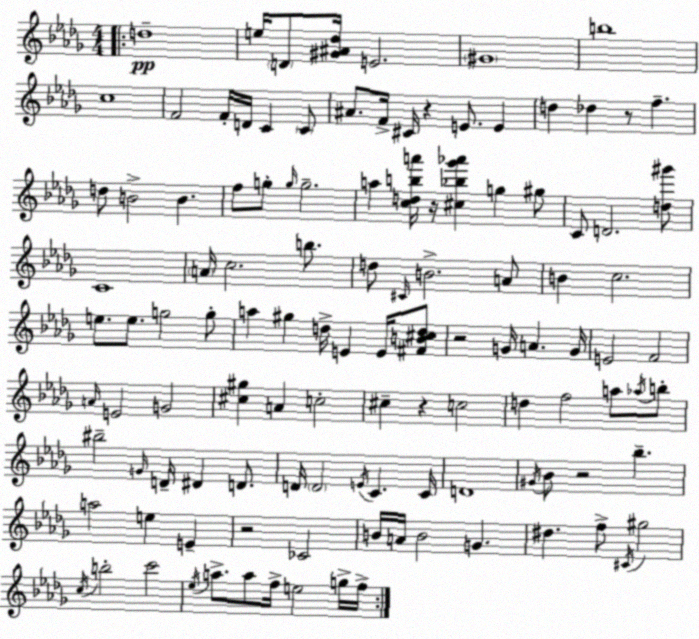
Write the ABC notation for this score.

X:1
T:
M:4/4
L:1/8
K:Bbm
|: !pp!!tenuto!=d8 | =e/2 =D [^G^A_d]/2 =E6 | ^G8 | =b8 |
c8 | F4 .F/2 =D/2 C2 C | ^A3/2 !accent!F/2 ^C/2 z2 =E3/2 =E2 | =d2 _d2 z !tenuto!f3 |
=d !accent!=B4 =B3 | f .=g {=g/2} !tenuto!=g6 | =a2 [c=d=b=a']/2 z/2 [^c_bg'_a']2 =g2 ^g | C =D6 [=d^g'] |
C8 | =A/2 c6 =b3/2 | =d {^C/2} !accent!=B6 =A | =B2 c6 |
=e3/2 =e3/2 =g4 .=g | =a2 ^g2 !accent!=d/2 =E2 =E/2 [^F=B^c=d] | z4 =G/2 =A3 =G/2 | =E4 F4 |
{=A/2} =E4 =G4 | [^c^g]2 =A2 .=c4 | !tenuto!^c2 z2 =c4 | =d2 f4 =a {/_a/2} .=b |
!tenuto!^b4 {=G/2} !tenuto!=D/2 ^D2 =D3/2 | =D/2 =D4 {/=E/2} C3 C/2 | =D8 | {/^G/2} B z4 !tenuto!b3 |
=a4 =e2 !tenuto!=E2 | z4 _C4 | =B/2 =A/2 =B4 =G3 | ^d3 !accent!f {/^C/2} ^g4 |
{/c/2} .=b4 c'4 | {/e/2} !accent!=a3/2 =a !accent!f/2 =e4 !accent!=g/2 !accent!f/2 :|